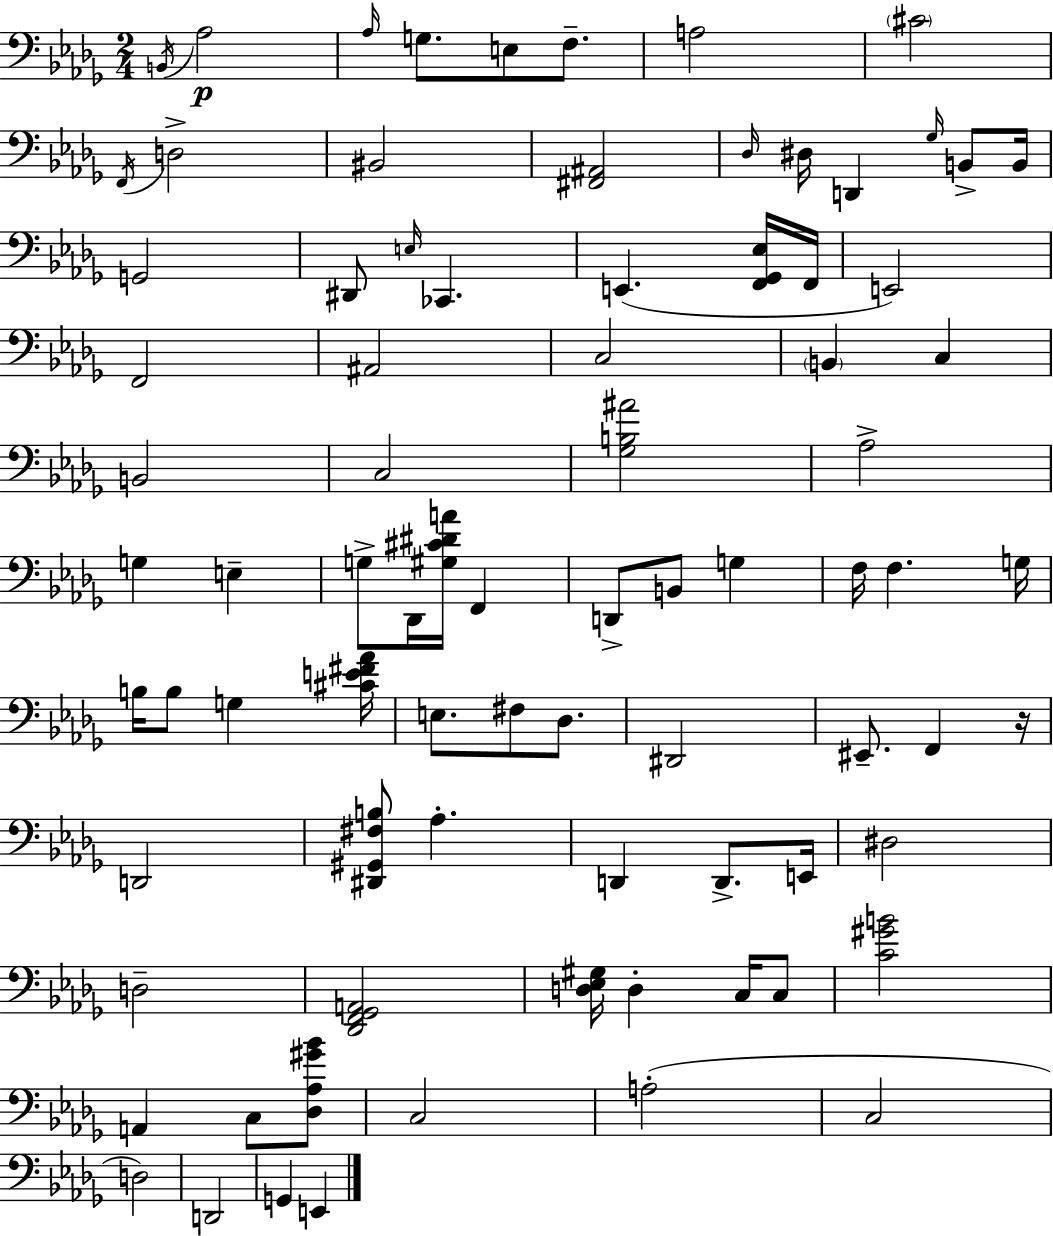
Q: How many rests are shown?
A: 1